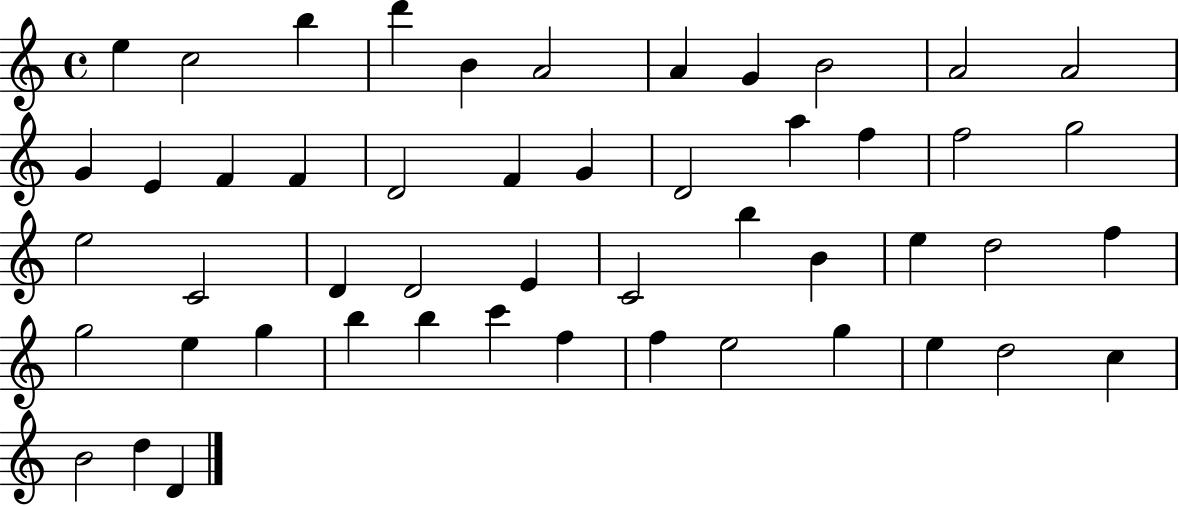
E5/q C5/h B5/q D6/q B4/q A4/h A4/q G4/q B4/h A4/h A4/h G4/q E4/q F4/q F4/q D4/h F4/q G4/q D4/h A5/q F5/q F5/h G5/h E5/h C4/h D4/q D4/h E4/q C4/h B5/q B4/q E5/q D5/h F5/q G5/h E5/q G5/q B5/q B5/q C6/q F5/q F5/q E5/h G5/q E5/q D5/h C5/q B4/h D5/q D4/q